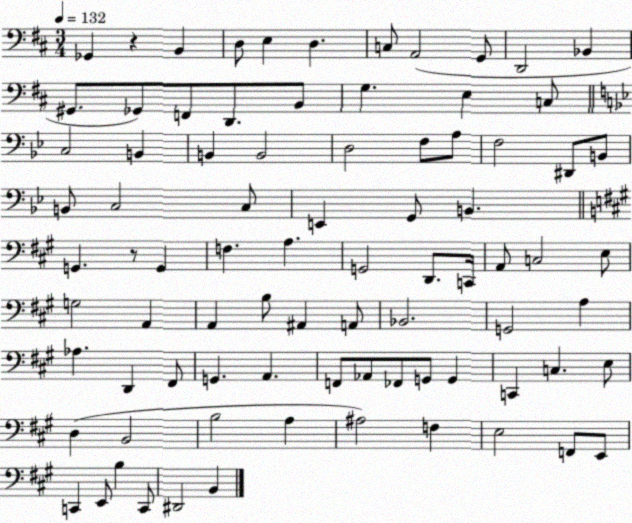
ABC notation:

X:1
T:
M:3/4
L:1/8
Q:1/4=132
K:D clef=bass
_G,,2 z2 B,,2 | D, E,2 D,3 | =C, (A,,4 G,, | D,,4 _B,,2 |
^G,,3/2 _G,,) =F,, D,,3/2 B,, | G,3 E,2 =C, ||
K:Bb clef=bass
C,4 =B,,2 | =B,,2 =B,,4 | D,4 F, A, | F,4 ^D,, =B,, |
=B,, C,4 C, | =E,,2 G,, =B,,3 ||
K:A clef=bass
=G,,3 z =G,,2 | =F,3 A,3 | =G,,4 D,,3/2 =C,,/2 | A,, =C,4 E, |
=G,4 A,,2 | A,,2 B, ^A,,2 =A,, | _B,,6 | =G,,4 A,2 |
_A,3 D,,2 F,, | =G,,3 A,,3 | =F,, _A,, _F,, =G,, =G,,2 | =C,,2 =C,3 E, |
(D,2 B,,4 | B,4 A,2 | ^A,4) =F,2 | E,4 =F,, E,, |
=C,,2 E,, B,2 =C,, | ^D,,4 B,,2 |]